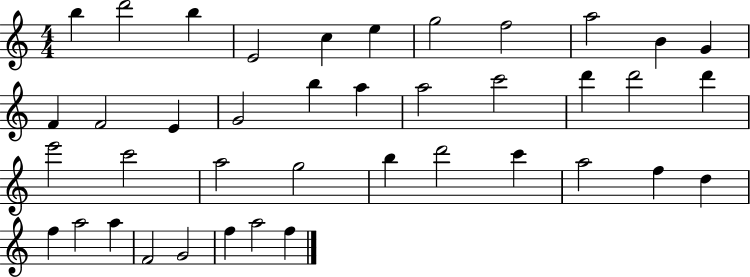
{
  \clef treble
  \numericTimeSignature
  \time 4/4
  \key c \major
  b''4 d'''2 b''4 | e'2 c''4 e''4 | g''2 f''2 | a''2 b'4 g'4 | \break f'4 f'2 e'4 | g'2 b''4 a''4 | a''2 c'''2 | d'''4 d'''2 d'''4 | \break e'''2 c'''2 | a''2 g''2 | b''4 d'''2 c'''4 | a''2 f''4 d''4 | \break f''4 a''2 a''4 | f'2 g'2 | f''4 a''2 f''4 | \bar "|."
}